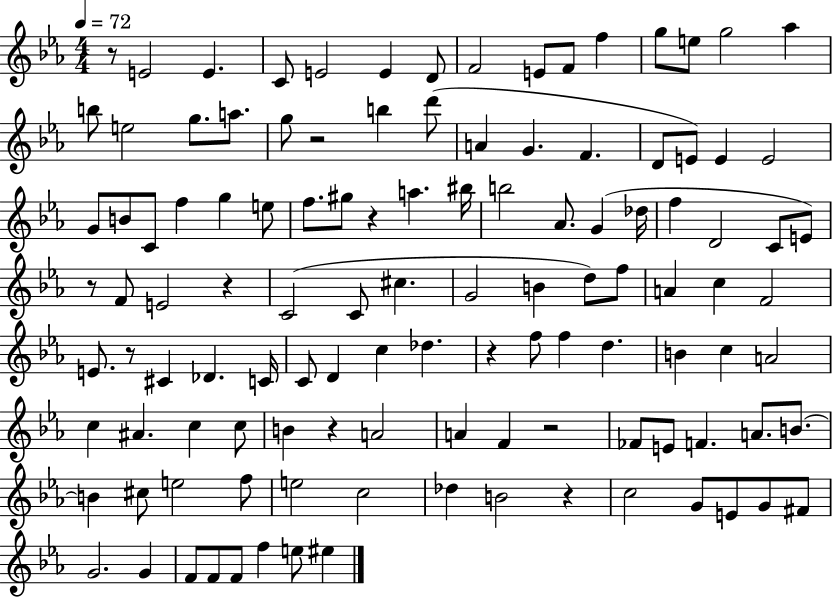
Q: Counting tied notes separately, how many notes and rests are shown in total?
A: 116